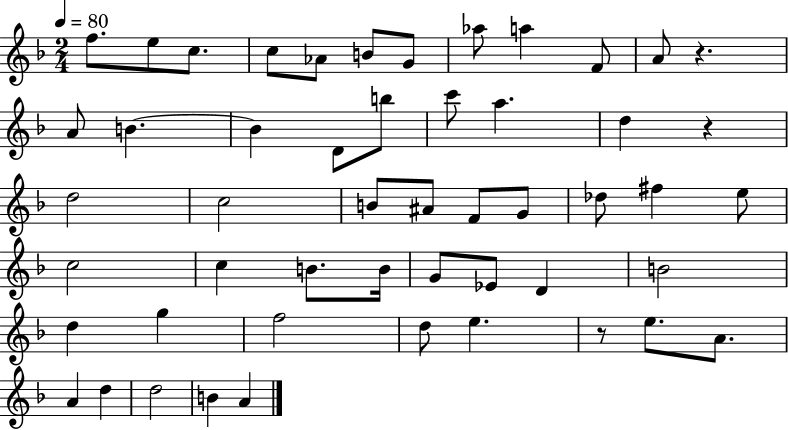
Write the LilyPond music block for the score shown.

{
  \clef treble
  \numericTimeSignature
  \time 2/4
  \key f \major
  \tempo 4 = 80
  f''8. e''8 c''8. | c''8 aes'8 b'8 g'8 | aes''8 a''4 f'8 | a'8 r4. | \break a'8 b'4.~ | b'4 d'8 b''8 | c'''8 a''4. | d''4 r4 | \break d''2 | c''2 | b'8 ais'8 f'8 g'8 | des''8 fis''4 e''8 | \break c''2 | c''4 b'8. b'16 | g'8 ees'8 d'4 | b'2 | \break d''4 g''4 | f''2 | d''8 e''4. | r8 e''8. a'8. | \break a'4 d''4 | d''2 | b'4 a'4 | \bar "|."
}